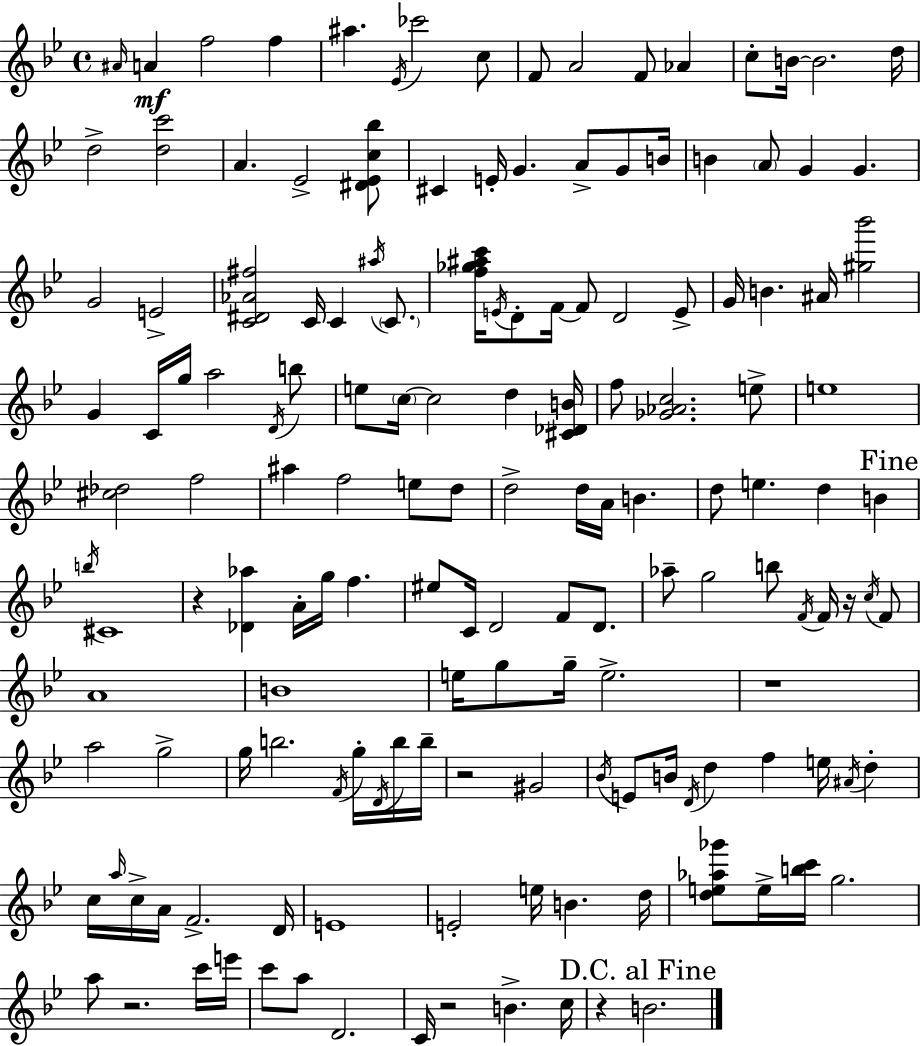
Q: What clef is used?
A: treble